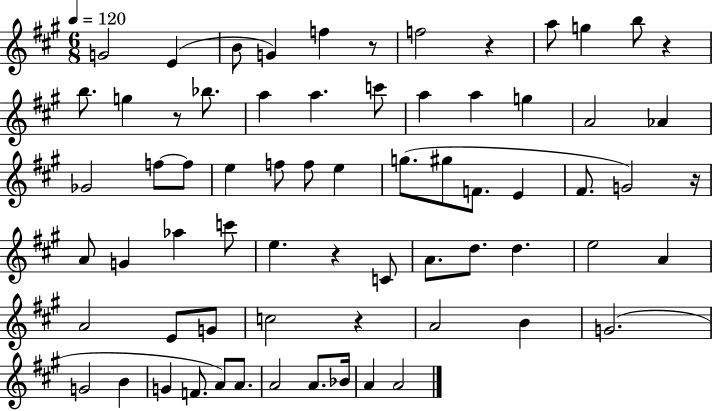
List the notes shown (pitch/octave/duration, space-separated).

G4/h E4/q B4/e G4/q F5/q R/e F5/h R/q A5/e G5/q B5/e R/q B5/e. G5/q R/e Bb5/e. A5/q A5/q. C6/e A5/q A5/q G5/q A4/h Ab4/q Gb4/h F5/e F5/e E5/q F5/e F5/e E5/q G5/e. G#5/e F4/e. E4/q F#4/e. G4/h R/s A4/e G4/q Ab5/q C6/e E5/q. R/q C4/e A4/e. D5/e. D5/q. E5/h A4/q A4/h E4/e G4/e C5/h R/q A4/h B4/q G4/h. G4/h B4/q G4/q F4/e. A4/e A4/e. A4/h A4/e. Bb4/s A4/q A4/h